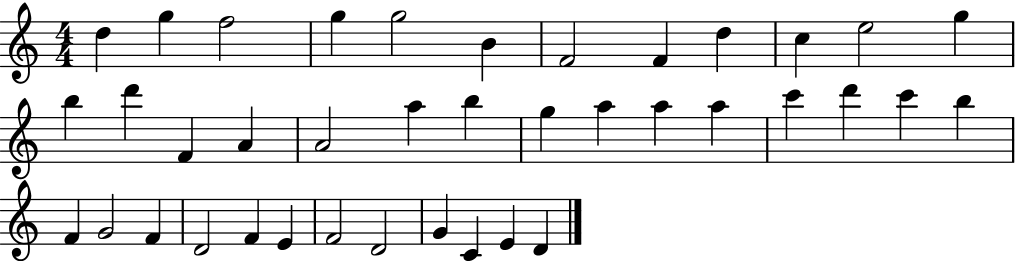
{
  \clef treble
  \numericTimeSignature
  \time 4/4
  \key c \major
  d''4 g''4 f''2 | g''4 g''2 b'4 | f'2 f'4 d''4 | c''4 e''2 g''4 | \break b''4 d'''4 f'4 a'4 | a'2 a''4 b''4 | g''4 a''4 a''4 a''4 | c'''4 d'''4 c'''4 b''4 | \break f'4 g'2 f'4 | d'2 f'4 e'4 | f'2 d'2 | g'4 c'4 e'4 d'4 | \break \bar "|."
}